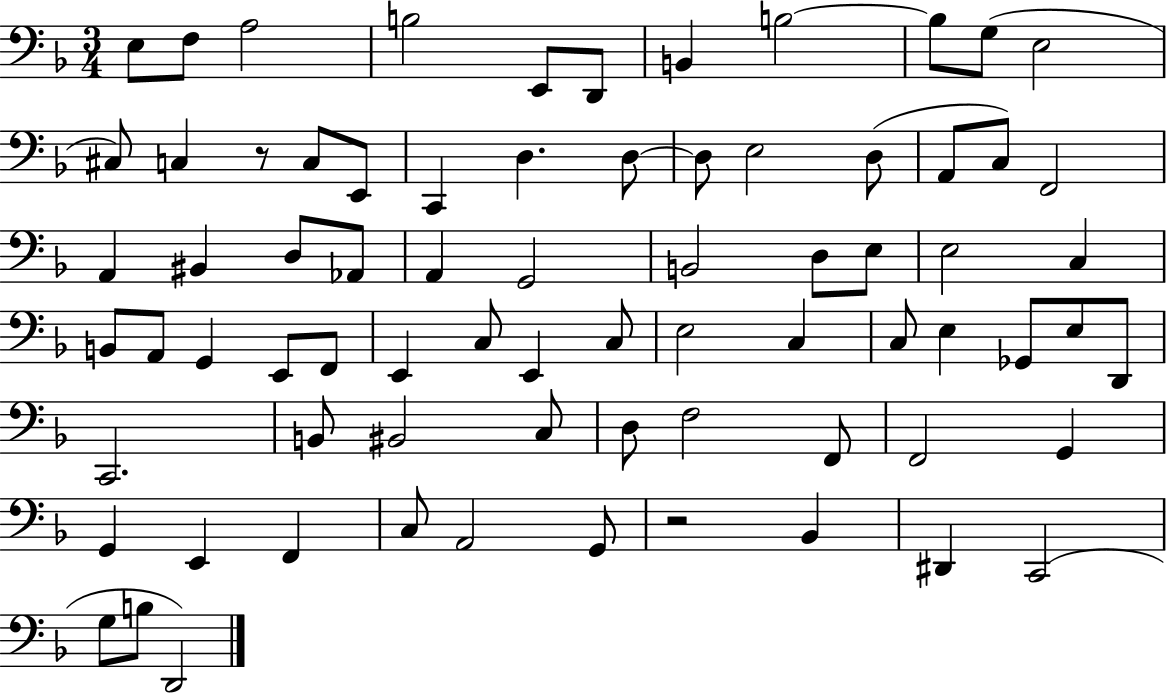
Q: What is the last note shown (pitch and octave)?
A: D2